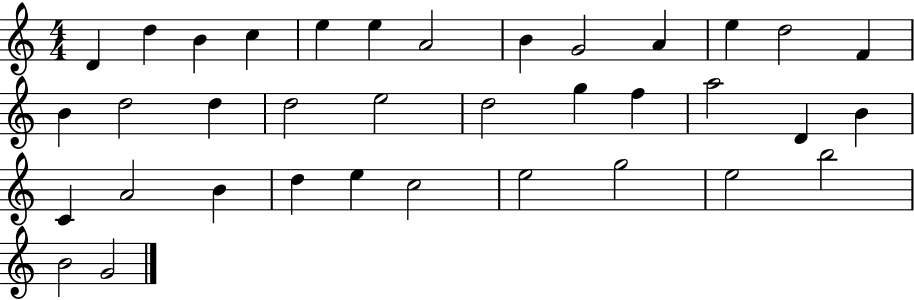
D4/q D5/q B4/q C5/q E5/q E5/q A4/h B4/q G4/h A4/q E5/q D5/h F4/q B4/q D5/h D5/q D5/h E5/h D5/h G5/q F5/q A5/h D4/q B4/q C4/q A4/h B4/q D5/q E5/q C5/h E5/h G5/h E5/h B5/h B4/h G4/h